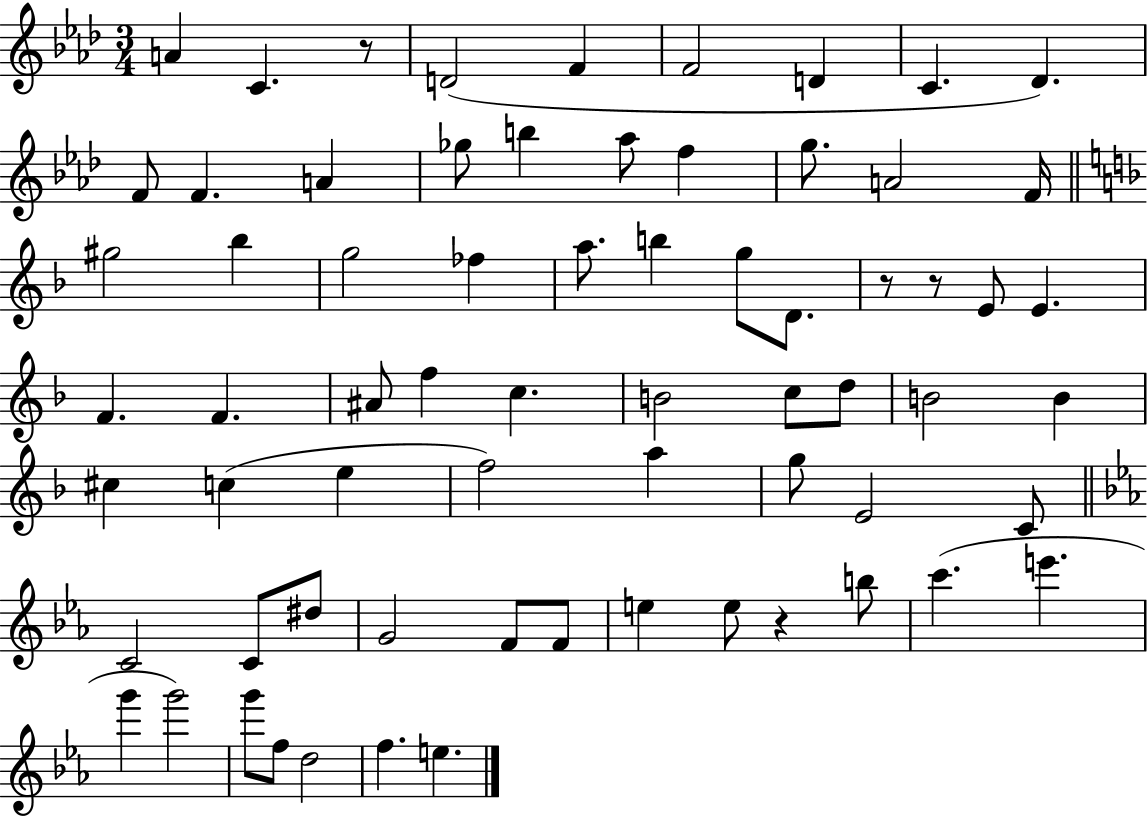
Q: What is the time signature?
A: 3/4